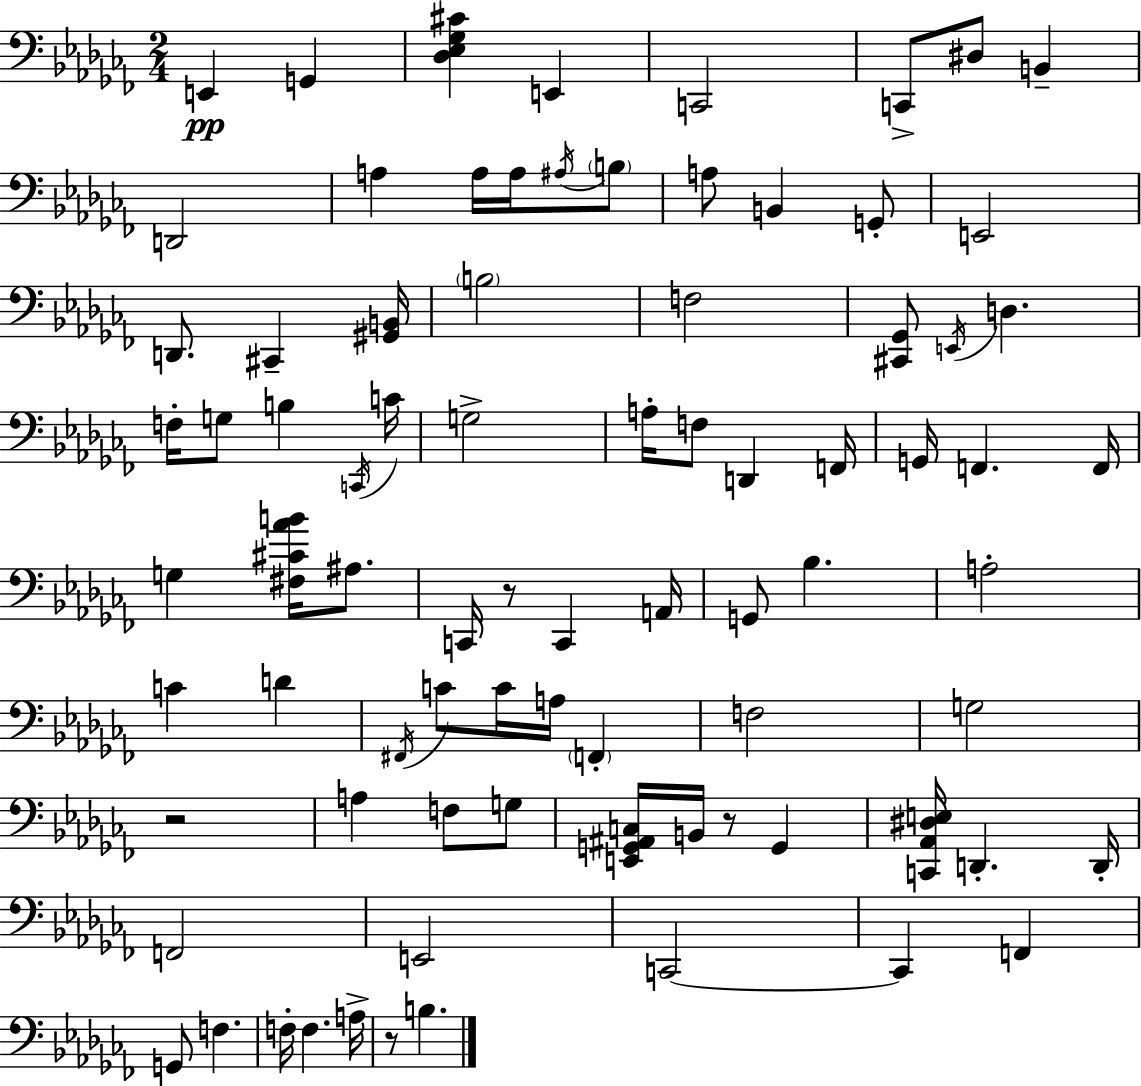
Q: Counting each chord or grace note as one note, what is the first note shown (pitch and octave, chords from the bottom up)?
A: E2